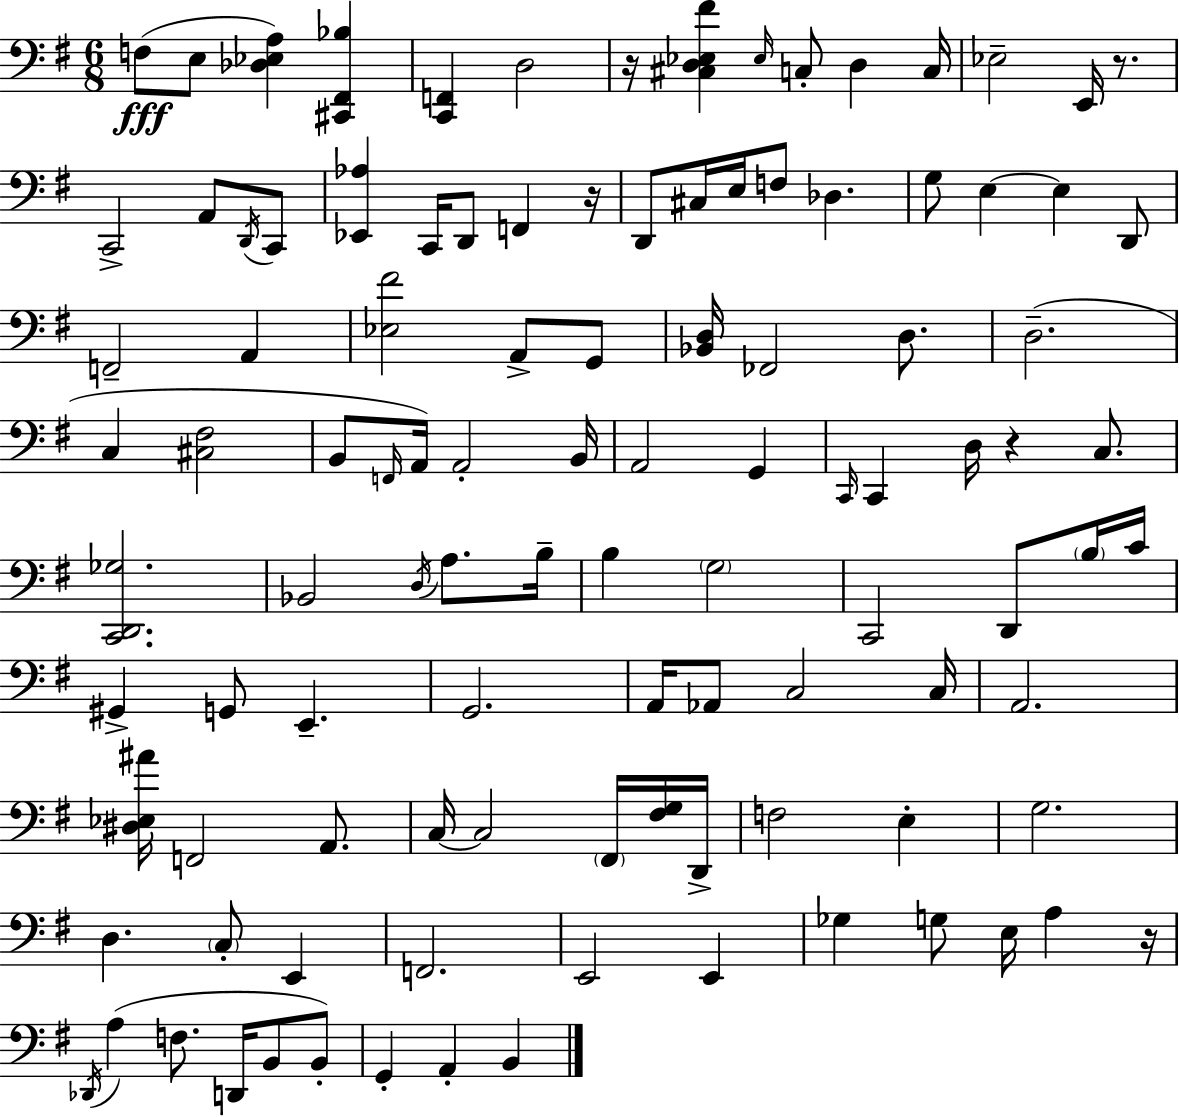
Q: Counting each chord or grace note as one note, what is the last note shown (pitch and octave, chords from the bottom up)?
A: B2